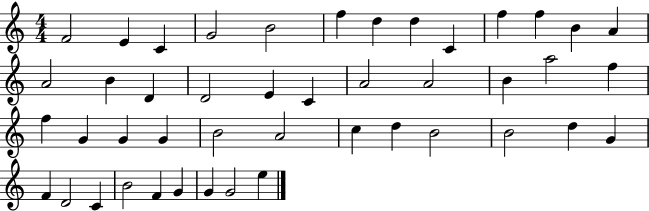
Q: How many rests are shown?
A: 0